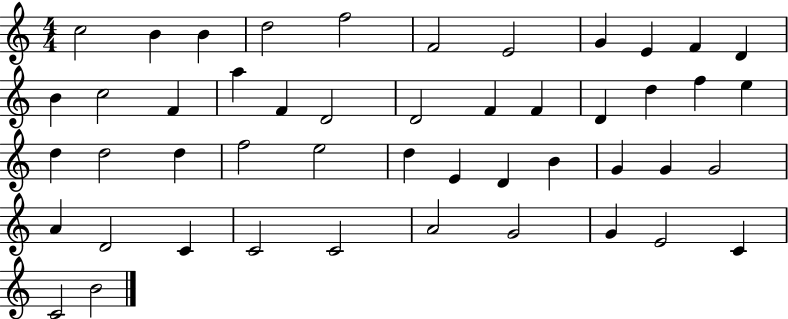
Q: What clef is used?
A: treble